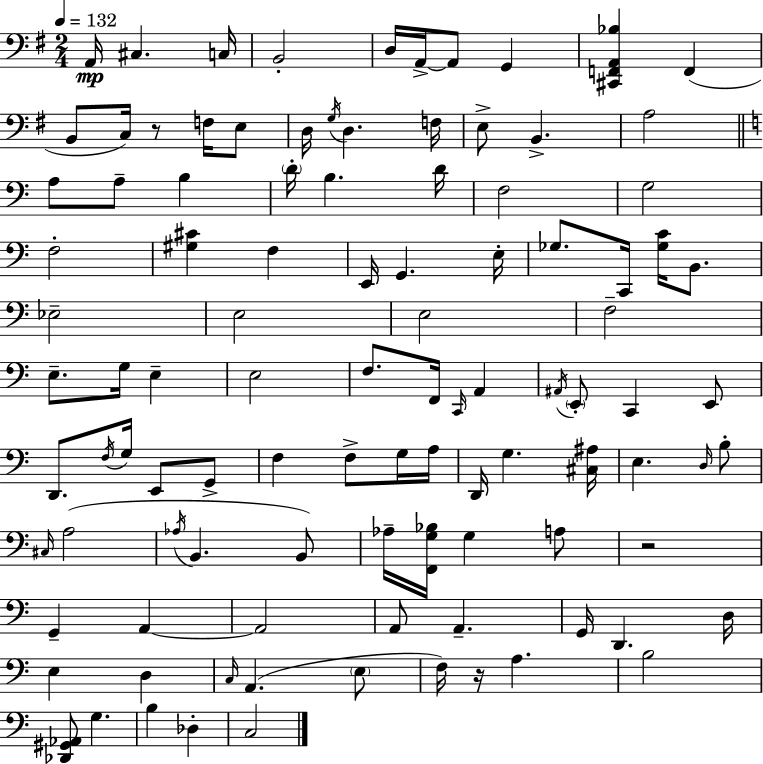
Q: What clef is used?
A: bass